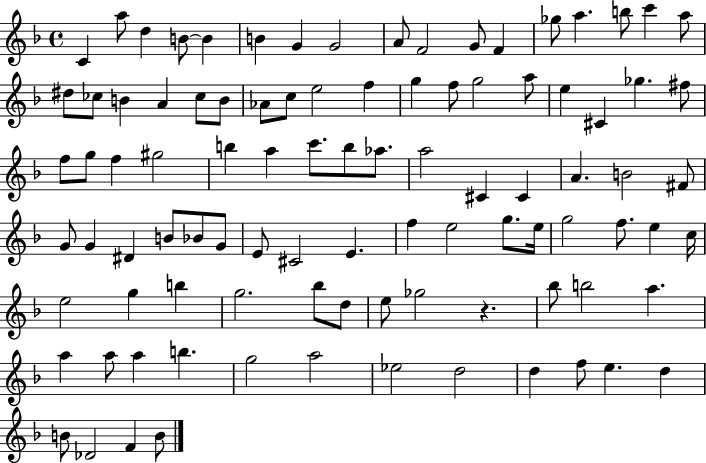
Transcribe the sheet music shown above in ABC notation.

X:1
T:
M:C
L:1/8
K:F
C2 a d2 =B- =B2 | =B2 G2 G4 | A F4 G F2 | _g a3 =b c'2 a |
^d _c =B2 A2 _c =B | _A c e4 f2 | g2 f g4 a | e2 ^C2 _g3 ^f |
f g f2 ^g4 | =b2 a2 c'3/2 =b _a3/2 | a4 ^C2 ^C2 | A3 =B4 ^F |
G G2 ^D2 =B _B G | E ^C4 E3 | f2 e4 g3/2 e/2 | g4 f3/2 e2 c/2 |
e4 g2 =b2 | g6 b d | e _g4 z3 | b =b4 a3 |
a2 a a2 =b3 | g4 a4 | _e4 d4 | d2 f e3 d2 |
=B _D4 F2 =B |]